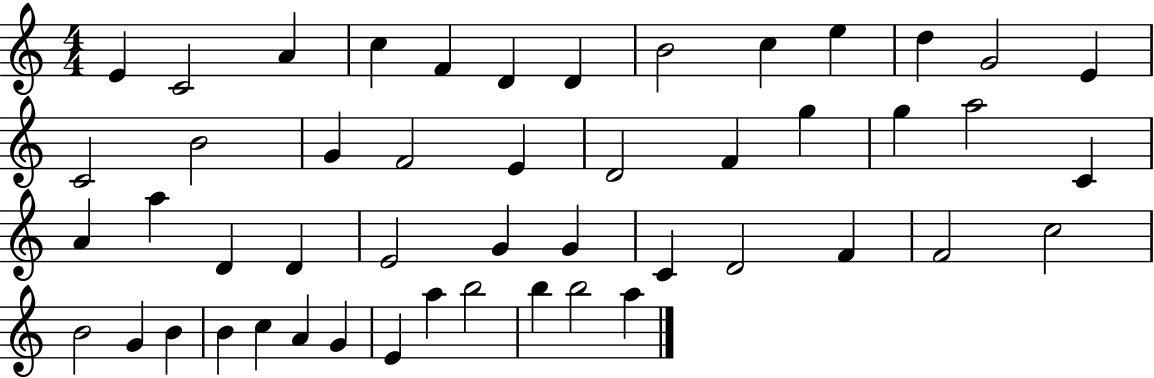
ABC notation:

X:1
T:
M:4/4
L:1/8
K:C
E2 C4 A2 | c2 F2 D2 D2 | B4 c2 e2 | d2 G4 E2 |
C4 B4 | G2 F4 E2 | D4 F2 g2 | g2 a4 C2 |
A2 a2 D2 D2 | E4 G2 G2 | C2 D4 F2 | F4 c4 |
B4 G2 B2 | B2 c2 A2 G2 | E2 a2 b4 | b2 b4 a2 |]